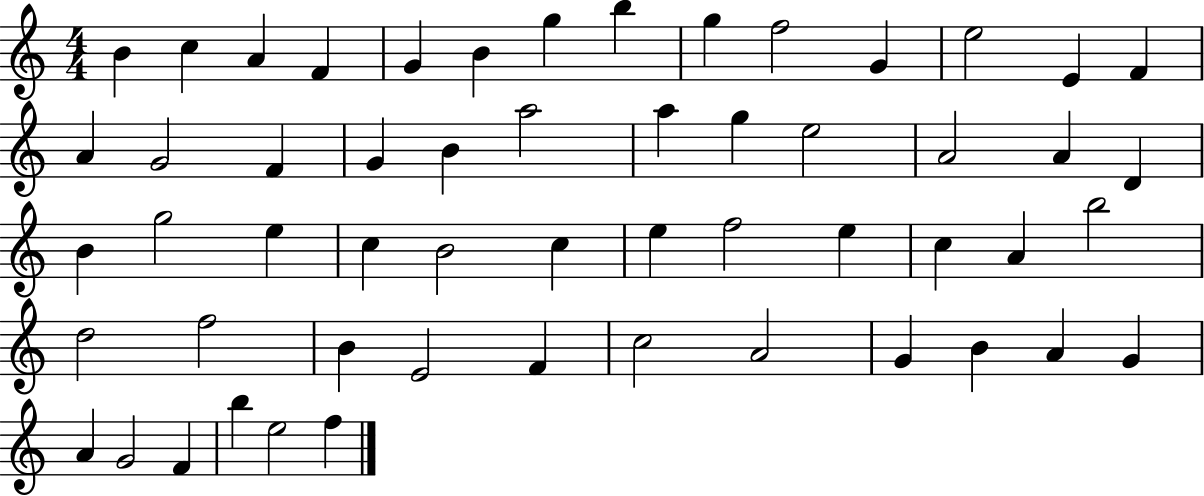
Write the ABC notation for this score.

X:1
T:
M:4/4
L:1/8
K:C
B2 c2 A2 F2 | G2 B2 g2 b2 | g2 f4 G2 | e4 E2 F2 |
A2 G4 F2 | G2 B2 a4 | a2 g2 e4 | A4 A2 D2 |
B2 g4 e2 | c2 B4 c2 | e2 f4 e2 | c2 A2 b4 |
d4 f4 | B2 E4 F2 | c4 A4 | G2 B2 A2 G2 |
A2 G4 F2 | b2 e4 f2 |]